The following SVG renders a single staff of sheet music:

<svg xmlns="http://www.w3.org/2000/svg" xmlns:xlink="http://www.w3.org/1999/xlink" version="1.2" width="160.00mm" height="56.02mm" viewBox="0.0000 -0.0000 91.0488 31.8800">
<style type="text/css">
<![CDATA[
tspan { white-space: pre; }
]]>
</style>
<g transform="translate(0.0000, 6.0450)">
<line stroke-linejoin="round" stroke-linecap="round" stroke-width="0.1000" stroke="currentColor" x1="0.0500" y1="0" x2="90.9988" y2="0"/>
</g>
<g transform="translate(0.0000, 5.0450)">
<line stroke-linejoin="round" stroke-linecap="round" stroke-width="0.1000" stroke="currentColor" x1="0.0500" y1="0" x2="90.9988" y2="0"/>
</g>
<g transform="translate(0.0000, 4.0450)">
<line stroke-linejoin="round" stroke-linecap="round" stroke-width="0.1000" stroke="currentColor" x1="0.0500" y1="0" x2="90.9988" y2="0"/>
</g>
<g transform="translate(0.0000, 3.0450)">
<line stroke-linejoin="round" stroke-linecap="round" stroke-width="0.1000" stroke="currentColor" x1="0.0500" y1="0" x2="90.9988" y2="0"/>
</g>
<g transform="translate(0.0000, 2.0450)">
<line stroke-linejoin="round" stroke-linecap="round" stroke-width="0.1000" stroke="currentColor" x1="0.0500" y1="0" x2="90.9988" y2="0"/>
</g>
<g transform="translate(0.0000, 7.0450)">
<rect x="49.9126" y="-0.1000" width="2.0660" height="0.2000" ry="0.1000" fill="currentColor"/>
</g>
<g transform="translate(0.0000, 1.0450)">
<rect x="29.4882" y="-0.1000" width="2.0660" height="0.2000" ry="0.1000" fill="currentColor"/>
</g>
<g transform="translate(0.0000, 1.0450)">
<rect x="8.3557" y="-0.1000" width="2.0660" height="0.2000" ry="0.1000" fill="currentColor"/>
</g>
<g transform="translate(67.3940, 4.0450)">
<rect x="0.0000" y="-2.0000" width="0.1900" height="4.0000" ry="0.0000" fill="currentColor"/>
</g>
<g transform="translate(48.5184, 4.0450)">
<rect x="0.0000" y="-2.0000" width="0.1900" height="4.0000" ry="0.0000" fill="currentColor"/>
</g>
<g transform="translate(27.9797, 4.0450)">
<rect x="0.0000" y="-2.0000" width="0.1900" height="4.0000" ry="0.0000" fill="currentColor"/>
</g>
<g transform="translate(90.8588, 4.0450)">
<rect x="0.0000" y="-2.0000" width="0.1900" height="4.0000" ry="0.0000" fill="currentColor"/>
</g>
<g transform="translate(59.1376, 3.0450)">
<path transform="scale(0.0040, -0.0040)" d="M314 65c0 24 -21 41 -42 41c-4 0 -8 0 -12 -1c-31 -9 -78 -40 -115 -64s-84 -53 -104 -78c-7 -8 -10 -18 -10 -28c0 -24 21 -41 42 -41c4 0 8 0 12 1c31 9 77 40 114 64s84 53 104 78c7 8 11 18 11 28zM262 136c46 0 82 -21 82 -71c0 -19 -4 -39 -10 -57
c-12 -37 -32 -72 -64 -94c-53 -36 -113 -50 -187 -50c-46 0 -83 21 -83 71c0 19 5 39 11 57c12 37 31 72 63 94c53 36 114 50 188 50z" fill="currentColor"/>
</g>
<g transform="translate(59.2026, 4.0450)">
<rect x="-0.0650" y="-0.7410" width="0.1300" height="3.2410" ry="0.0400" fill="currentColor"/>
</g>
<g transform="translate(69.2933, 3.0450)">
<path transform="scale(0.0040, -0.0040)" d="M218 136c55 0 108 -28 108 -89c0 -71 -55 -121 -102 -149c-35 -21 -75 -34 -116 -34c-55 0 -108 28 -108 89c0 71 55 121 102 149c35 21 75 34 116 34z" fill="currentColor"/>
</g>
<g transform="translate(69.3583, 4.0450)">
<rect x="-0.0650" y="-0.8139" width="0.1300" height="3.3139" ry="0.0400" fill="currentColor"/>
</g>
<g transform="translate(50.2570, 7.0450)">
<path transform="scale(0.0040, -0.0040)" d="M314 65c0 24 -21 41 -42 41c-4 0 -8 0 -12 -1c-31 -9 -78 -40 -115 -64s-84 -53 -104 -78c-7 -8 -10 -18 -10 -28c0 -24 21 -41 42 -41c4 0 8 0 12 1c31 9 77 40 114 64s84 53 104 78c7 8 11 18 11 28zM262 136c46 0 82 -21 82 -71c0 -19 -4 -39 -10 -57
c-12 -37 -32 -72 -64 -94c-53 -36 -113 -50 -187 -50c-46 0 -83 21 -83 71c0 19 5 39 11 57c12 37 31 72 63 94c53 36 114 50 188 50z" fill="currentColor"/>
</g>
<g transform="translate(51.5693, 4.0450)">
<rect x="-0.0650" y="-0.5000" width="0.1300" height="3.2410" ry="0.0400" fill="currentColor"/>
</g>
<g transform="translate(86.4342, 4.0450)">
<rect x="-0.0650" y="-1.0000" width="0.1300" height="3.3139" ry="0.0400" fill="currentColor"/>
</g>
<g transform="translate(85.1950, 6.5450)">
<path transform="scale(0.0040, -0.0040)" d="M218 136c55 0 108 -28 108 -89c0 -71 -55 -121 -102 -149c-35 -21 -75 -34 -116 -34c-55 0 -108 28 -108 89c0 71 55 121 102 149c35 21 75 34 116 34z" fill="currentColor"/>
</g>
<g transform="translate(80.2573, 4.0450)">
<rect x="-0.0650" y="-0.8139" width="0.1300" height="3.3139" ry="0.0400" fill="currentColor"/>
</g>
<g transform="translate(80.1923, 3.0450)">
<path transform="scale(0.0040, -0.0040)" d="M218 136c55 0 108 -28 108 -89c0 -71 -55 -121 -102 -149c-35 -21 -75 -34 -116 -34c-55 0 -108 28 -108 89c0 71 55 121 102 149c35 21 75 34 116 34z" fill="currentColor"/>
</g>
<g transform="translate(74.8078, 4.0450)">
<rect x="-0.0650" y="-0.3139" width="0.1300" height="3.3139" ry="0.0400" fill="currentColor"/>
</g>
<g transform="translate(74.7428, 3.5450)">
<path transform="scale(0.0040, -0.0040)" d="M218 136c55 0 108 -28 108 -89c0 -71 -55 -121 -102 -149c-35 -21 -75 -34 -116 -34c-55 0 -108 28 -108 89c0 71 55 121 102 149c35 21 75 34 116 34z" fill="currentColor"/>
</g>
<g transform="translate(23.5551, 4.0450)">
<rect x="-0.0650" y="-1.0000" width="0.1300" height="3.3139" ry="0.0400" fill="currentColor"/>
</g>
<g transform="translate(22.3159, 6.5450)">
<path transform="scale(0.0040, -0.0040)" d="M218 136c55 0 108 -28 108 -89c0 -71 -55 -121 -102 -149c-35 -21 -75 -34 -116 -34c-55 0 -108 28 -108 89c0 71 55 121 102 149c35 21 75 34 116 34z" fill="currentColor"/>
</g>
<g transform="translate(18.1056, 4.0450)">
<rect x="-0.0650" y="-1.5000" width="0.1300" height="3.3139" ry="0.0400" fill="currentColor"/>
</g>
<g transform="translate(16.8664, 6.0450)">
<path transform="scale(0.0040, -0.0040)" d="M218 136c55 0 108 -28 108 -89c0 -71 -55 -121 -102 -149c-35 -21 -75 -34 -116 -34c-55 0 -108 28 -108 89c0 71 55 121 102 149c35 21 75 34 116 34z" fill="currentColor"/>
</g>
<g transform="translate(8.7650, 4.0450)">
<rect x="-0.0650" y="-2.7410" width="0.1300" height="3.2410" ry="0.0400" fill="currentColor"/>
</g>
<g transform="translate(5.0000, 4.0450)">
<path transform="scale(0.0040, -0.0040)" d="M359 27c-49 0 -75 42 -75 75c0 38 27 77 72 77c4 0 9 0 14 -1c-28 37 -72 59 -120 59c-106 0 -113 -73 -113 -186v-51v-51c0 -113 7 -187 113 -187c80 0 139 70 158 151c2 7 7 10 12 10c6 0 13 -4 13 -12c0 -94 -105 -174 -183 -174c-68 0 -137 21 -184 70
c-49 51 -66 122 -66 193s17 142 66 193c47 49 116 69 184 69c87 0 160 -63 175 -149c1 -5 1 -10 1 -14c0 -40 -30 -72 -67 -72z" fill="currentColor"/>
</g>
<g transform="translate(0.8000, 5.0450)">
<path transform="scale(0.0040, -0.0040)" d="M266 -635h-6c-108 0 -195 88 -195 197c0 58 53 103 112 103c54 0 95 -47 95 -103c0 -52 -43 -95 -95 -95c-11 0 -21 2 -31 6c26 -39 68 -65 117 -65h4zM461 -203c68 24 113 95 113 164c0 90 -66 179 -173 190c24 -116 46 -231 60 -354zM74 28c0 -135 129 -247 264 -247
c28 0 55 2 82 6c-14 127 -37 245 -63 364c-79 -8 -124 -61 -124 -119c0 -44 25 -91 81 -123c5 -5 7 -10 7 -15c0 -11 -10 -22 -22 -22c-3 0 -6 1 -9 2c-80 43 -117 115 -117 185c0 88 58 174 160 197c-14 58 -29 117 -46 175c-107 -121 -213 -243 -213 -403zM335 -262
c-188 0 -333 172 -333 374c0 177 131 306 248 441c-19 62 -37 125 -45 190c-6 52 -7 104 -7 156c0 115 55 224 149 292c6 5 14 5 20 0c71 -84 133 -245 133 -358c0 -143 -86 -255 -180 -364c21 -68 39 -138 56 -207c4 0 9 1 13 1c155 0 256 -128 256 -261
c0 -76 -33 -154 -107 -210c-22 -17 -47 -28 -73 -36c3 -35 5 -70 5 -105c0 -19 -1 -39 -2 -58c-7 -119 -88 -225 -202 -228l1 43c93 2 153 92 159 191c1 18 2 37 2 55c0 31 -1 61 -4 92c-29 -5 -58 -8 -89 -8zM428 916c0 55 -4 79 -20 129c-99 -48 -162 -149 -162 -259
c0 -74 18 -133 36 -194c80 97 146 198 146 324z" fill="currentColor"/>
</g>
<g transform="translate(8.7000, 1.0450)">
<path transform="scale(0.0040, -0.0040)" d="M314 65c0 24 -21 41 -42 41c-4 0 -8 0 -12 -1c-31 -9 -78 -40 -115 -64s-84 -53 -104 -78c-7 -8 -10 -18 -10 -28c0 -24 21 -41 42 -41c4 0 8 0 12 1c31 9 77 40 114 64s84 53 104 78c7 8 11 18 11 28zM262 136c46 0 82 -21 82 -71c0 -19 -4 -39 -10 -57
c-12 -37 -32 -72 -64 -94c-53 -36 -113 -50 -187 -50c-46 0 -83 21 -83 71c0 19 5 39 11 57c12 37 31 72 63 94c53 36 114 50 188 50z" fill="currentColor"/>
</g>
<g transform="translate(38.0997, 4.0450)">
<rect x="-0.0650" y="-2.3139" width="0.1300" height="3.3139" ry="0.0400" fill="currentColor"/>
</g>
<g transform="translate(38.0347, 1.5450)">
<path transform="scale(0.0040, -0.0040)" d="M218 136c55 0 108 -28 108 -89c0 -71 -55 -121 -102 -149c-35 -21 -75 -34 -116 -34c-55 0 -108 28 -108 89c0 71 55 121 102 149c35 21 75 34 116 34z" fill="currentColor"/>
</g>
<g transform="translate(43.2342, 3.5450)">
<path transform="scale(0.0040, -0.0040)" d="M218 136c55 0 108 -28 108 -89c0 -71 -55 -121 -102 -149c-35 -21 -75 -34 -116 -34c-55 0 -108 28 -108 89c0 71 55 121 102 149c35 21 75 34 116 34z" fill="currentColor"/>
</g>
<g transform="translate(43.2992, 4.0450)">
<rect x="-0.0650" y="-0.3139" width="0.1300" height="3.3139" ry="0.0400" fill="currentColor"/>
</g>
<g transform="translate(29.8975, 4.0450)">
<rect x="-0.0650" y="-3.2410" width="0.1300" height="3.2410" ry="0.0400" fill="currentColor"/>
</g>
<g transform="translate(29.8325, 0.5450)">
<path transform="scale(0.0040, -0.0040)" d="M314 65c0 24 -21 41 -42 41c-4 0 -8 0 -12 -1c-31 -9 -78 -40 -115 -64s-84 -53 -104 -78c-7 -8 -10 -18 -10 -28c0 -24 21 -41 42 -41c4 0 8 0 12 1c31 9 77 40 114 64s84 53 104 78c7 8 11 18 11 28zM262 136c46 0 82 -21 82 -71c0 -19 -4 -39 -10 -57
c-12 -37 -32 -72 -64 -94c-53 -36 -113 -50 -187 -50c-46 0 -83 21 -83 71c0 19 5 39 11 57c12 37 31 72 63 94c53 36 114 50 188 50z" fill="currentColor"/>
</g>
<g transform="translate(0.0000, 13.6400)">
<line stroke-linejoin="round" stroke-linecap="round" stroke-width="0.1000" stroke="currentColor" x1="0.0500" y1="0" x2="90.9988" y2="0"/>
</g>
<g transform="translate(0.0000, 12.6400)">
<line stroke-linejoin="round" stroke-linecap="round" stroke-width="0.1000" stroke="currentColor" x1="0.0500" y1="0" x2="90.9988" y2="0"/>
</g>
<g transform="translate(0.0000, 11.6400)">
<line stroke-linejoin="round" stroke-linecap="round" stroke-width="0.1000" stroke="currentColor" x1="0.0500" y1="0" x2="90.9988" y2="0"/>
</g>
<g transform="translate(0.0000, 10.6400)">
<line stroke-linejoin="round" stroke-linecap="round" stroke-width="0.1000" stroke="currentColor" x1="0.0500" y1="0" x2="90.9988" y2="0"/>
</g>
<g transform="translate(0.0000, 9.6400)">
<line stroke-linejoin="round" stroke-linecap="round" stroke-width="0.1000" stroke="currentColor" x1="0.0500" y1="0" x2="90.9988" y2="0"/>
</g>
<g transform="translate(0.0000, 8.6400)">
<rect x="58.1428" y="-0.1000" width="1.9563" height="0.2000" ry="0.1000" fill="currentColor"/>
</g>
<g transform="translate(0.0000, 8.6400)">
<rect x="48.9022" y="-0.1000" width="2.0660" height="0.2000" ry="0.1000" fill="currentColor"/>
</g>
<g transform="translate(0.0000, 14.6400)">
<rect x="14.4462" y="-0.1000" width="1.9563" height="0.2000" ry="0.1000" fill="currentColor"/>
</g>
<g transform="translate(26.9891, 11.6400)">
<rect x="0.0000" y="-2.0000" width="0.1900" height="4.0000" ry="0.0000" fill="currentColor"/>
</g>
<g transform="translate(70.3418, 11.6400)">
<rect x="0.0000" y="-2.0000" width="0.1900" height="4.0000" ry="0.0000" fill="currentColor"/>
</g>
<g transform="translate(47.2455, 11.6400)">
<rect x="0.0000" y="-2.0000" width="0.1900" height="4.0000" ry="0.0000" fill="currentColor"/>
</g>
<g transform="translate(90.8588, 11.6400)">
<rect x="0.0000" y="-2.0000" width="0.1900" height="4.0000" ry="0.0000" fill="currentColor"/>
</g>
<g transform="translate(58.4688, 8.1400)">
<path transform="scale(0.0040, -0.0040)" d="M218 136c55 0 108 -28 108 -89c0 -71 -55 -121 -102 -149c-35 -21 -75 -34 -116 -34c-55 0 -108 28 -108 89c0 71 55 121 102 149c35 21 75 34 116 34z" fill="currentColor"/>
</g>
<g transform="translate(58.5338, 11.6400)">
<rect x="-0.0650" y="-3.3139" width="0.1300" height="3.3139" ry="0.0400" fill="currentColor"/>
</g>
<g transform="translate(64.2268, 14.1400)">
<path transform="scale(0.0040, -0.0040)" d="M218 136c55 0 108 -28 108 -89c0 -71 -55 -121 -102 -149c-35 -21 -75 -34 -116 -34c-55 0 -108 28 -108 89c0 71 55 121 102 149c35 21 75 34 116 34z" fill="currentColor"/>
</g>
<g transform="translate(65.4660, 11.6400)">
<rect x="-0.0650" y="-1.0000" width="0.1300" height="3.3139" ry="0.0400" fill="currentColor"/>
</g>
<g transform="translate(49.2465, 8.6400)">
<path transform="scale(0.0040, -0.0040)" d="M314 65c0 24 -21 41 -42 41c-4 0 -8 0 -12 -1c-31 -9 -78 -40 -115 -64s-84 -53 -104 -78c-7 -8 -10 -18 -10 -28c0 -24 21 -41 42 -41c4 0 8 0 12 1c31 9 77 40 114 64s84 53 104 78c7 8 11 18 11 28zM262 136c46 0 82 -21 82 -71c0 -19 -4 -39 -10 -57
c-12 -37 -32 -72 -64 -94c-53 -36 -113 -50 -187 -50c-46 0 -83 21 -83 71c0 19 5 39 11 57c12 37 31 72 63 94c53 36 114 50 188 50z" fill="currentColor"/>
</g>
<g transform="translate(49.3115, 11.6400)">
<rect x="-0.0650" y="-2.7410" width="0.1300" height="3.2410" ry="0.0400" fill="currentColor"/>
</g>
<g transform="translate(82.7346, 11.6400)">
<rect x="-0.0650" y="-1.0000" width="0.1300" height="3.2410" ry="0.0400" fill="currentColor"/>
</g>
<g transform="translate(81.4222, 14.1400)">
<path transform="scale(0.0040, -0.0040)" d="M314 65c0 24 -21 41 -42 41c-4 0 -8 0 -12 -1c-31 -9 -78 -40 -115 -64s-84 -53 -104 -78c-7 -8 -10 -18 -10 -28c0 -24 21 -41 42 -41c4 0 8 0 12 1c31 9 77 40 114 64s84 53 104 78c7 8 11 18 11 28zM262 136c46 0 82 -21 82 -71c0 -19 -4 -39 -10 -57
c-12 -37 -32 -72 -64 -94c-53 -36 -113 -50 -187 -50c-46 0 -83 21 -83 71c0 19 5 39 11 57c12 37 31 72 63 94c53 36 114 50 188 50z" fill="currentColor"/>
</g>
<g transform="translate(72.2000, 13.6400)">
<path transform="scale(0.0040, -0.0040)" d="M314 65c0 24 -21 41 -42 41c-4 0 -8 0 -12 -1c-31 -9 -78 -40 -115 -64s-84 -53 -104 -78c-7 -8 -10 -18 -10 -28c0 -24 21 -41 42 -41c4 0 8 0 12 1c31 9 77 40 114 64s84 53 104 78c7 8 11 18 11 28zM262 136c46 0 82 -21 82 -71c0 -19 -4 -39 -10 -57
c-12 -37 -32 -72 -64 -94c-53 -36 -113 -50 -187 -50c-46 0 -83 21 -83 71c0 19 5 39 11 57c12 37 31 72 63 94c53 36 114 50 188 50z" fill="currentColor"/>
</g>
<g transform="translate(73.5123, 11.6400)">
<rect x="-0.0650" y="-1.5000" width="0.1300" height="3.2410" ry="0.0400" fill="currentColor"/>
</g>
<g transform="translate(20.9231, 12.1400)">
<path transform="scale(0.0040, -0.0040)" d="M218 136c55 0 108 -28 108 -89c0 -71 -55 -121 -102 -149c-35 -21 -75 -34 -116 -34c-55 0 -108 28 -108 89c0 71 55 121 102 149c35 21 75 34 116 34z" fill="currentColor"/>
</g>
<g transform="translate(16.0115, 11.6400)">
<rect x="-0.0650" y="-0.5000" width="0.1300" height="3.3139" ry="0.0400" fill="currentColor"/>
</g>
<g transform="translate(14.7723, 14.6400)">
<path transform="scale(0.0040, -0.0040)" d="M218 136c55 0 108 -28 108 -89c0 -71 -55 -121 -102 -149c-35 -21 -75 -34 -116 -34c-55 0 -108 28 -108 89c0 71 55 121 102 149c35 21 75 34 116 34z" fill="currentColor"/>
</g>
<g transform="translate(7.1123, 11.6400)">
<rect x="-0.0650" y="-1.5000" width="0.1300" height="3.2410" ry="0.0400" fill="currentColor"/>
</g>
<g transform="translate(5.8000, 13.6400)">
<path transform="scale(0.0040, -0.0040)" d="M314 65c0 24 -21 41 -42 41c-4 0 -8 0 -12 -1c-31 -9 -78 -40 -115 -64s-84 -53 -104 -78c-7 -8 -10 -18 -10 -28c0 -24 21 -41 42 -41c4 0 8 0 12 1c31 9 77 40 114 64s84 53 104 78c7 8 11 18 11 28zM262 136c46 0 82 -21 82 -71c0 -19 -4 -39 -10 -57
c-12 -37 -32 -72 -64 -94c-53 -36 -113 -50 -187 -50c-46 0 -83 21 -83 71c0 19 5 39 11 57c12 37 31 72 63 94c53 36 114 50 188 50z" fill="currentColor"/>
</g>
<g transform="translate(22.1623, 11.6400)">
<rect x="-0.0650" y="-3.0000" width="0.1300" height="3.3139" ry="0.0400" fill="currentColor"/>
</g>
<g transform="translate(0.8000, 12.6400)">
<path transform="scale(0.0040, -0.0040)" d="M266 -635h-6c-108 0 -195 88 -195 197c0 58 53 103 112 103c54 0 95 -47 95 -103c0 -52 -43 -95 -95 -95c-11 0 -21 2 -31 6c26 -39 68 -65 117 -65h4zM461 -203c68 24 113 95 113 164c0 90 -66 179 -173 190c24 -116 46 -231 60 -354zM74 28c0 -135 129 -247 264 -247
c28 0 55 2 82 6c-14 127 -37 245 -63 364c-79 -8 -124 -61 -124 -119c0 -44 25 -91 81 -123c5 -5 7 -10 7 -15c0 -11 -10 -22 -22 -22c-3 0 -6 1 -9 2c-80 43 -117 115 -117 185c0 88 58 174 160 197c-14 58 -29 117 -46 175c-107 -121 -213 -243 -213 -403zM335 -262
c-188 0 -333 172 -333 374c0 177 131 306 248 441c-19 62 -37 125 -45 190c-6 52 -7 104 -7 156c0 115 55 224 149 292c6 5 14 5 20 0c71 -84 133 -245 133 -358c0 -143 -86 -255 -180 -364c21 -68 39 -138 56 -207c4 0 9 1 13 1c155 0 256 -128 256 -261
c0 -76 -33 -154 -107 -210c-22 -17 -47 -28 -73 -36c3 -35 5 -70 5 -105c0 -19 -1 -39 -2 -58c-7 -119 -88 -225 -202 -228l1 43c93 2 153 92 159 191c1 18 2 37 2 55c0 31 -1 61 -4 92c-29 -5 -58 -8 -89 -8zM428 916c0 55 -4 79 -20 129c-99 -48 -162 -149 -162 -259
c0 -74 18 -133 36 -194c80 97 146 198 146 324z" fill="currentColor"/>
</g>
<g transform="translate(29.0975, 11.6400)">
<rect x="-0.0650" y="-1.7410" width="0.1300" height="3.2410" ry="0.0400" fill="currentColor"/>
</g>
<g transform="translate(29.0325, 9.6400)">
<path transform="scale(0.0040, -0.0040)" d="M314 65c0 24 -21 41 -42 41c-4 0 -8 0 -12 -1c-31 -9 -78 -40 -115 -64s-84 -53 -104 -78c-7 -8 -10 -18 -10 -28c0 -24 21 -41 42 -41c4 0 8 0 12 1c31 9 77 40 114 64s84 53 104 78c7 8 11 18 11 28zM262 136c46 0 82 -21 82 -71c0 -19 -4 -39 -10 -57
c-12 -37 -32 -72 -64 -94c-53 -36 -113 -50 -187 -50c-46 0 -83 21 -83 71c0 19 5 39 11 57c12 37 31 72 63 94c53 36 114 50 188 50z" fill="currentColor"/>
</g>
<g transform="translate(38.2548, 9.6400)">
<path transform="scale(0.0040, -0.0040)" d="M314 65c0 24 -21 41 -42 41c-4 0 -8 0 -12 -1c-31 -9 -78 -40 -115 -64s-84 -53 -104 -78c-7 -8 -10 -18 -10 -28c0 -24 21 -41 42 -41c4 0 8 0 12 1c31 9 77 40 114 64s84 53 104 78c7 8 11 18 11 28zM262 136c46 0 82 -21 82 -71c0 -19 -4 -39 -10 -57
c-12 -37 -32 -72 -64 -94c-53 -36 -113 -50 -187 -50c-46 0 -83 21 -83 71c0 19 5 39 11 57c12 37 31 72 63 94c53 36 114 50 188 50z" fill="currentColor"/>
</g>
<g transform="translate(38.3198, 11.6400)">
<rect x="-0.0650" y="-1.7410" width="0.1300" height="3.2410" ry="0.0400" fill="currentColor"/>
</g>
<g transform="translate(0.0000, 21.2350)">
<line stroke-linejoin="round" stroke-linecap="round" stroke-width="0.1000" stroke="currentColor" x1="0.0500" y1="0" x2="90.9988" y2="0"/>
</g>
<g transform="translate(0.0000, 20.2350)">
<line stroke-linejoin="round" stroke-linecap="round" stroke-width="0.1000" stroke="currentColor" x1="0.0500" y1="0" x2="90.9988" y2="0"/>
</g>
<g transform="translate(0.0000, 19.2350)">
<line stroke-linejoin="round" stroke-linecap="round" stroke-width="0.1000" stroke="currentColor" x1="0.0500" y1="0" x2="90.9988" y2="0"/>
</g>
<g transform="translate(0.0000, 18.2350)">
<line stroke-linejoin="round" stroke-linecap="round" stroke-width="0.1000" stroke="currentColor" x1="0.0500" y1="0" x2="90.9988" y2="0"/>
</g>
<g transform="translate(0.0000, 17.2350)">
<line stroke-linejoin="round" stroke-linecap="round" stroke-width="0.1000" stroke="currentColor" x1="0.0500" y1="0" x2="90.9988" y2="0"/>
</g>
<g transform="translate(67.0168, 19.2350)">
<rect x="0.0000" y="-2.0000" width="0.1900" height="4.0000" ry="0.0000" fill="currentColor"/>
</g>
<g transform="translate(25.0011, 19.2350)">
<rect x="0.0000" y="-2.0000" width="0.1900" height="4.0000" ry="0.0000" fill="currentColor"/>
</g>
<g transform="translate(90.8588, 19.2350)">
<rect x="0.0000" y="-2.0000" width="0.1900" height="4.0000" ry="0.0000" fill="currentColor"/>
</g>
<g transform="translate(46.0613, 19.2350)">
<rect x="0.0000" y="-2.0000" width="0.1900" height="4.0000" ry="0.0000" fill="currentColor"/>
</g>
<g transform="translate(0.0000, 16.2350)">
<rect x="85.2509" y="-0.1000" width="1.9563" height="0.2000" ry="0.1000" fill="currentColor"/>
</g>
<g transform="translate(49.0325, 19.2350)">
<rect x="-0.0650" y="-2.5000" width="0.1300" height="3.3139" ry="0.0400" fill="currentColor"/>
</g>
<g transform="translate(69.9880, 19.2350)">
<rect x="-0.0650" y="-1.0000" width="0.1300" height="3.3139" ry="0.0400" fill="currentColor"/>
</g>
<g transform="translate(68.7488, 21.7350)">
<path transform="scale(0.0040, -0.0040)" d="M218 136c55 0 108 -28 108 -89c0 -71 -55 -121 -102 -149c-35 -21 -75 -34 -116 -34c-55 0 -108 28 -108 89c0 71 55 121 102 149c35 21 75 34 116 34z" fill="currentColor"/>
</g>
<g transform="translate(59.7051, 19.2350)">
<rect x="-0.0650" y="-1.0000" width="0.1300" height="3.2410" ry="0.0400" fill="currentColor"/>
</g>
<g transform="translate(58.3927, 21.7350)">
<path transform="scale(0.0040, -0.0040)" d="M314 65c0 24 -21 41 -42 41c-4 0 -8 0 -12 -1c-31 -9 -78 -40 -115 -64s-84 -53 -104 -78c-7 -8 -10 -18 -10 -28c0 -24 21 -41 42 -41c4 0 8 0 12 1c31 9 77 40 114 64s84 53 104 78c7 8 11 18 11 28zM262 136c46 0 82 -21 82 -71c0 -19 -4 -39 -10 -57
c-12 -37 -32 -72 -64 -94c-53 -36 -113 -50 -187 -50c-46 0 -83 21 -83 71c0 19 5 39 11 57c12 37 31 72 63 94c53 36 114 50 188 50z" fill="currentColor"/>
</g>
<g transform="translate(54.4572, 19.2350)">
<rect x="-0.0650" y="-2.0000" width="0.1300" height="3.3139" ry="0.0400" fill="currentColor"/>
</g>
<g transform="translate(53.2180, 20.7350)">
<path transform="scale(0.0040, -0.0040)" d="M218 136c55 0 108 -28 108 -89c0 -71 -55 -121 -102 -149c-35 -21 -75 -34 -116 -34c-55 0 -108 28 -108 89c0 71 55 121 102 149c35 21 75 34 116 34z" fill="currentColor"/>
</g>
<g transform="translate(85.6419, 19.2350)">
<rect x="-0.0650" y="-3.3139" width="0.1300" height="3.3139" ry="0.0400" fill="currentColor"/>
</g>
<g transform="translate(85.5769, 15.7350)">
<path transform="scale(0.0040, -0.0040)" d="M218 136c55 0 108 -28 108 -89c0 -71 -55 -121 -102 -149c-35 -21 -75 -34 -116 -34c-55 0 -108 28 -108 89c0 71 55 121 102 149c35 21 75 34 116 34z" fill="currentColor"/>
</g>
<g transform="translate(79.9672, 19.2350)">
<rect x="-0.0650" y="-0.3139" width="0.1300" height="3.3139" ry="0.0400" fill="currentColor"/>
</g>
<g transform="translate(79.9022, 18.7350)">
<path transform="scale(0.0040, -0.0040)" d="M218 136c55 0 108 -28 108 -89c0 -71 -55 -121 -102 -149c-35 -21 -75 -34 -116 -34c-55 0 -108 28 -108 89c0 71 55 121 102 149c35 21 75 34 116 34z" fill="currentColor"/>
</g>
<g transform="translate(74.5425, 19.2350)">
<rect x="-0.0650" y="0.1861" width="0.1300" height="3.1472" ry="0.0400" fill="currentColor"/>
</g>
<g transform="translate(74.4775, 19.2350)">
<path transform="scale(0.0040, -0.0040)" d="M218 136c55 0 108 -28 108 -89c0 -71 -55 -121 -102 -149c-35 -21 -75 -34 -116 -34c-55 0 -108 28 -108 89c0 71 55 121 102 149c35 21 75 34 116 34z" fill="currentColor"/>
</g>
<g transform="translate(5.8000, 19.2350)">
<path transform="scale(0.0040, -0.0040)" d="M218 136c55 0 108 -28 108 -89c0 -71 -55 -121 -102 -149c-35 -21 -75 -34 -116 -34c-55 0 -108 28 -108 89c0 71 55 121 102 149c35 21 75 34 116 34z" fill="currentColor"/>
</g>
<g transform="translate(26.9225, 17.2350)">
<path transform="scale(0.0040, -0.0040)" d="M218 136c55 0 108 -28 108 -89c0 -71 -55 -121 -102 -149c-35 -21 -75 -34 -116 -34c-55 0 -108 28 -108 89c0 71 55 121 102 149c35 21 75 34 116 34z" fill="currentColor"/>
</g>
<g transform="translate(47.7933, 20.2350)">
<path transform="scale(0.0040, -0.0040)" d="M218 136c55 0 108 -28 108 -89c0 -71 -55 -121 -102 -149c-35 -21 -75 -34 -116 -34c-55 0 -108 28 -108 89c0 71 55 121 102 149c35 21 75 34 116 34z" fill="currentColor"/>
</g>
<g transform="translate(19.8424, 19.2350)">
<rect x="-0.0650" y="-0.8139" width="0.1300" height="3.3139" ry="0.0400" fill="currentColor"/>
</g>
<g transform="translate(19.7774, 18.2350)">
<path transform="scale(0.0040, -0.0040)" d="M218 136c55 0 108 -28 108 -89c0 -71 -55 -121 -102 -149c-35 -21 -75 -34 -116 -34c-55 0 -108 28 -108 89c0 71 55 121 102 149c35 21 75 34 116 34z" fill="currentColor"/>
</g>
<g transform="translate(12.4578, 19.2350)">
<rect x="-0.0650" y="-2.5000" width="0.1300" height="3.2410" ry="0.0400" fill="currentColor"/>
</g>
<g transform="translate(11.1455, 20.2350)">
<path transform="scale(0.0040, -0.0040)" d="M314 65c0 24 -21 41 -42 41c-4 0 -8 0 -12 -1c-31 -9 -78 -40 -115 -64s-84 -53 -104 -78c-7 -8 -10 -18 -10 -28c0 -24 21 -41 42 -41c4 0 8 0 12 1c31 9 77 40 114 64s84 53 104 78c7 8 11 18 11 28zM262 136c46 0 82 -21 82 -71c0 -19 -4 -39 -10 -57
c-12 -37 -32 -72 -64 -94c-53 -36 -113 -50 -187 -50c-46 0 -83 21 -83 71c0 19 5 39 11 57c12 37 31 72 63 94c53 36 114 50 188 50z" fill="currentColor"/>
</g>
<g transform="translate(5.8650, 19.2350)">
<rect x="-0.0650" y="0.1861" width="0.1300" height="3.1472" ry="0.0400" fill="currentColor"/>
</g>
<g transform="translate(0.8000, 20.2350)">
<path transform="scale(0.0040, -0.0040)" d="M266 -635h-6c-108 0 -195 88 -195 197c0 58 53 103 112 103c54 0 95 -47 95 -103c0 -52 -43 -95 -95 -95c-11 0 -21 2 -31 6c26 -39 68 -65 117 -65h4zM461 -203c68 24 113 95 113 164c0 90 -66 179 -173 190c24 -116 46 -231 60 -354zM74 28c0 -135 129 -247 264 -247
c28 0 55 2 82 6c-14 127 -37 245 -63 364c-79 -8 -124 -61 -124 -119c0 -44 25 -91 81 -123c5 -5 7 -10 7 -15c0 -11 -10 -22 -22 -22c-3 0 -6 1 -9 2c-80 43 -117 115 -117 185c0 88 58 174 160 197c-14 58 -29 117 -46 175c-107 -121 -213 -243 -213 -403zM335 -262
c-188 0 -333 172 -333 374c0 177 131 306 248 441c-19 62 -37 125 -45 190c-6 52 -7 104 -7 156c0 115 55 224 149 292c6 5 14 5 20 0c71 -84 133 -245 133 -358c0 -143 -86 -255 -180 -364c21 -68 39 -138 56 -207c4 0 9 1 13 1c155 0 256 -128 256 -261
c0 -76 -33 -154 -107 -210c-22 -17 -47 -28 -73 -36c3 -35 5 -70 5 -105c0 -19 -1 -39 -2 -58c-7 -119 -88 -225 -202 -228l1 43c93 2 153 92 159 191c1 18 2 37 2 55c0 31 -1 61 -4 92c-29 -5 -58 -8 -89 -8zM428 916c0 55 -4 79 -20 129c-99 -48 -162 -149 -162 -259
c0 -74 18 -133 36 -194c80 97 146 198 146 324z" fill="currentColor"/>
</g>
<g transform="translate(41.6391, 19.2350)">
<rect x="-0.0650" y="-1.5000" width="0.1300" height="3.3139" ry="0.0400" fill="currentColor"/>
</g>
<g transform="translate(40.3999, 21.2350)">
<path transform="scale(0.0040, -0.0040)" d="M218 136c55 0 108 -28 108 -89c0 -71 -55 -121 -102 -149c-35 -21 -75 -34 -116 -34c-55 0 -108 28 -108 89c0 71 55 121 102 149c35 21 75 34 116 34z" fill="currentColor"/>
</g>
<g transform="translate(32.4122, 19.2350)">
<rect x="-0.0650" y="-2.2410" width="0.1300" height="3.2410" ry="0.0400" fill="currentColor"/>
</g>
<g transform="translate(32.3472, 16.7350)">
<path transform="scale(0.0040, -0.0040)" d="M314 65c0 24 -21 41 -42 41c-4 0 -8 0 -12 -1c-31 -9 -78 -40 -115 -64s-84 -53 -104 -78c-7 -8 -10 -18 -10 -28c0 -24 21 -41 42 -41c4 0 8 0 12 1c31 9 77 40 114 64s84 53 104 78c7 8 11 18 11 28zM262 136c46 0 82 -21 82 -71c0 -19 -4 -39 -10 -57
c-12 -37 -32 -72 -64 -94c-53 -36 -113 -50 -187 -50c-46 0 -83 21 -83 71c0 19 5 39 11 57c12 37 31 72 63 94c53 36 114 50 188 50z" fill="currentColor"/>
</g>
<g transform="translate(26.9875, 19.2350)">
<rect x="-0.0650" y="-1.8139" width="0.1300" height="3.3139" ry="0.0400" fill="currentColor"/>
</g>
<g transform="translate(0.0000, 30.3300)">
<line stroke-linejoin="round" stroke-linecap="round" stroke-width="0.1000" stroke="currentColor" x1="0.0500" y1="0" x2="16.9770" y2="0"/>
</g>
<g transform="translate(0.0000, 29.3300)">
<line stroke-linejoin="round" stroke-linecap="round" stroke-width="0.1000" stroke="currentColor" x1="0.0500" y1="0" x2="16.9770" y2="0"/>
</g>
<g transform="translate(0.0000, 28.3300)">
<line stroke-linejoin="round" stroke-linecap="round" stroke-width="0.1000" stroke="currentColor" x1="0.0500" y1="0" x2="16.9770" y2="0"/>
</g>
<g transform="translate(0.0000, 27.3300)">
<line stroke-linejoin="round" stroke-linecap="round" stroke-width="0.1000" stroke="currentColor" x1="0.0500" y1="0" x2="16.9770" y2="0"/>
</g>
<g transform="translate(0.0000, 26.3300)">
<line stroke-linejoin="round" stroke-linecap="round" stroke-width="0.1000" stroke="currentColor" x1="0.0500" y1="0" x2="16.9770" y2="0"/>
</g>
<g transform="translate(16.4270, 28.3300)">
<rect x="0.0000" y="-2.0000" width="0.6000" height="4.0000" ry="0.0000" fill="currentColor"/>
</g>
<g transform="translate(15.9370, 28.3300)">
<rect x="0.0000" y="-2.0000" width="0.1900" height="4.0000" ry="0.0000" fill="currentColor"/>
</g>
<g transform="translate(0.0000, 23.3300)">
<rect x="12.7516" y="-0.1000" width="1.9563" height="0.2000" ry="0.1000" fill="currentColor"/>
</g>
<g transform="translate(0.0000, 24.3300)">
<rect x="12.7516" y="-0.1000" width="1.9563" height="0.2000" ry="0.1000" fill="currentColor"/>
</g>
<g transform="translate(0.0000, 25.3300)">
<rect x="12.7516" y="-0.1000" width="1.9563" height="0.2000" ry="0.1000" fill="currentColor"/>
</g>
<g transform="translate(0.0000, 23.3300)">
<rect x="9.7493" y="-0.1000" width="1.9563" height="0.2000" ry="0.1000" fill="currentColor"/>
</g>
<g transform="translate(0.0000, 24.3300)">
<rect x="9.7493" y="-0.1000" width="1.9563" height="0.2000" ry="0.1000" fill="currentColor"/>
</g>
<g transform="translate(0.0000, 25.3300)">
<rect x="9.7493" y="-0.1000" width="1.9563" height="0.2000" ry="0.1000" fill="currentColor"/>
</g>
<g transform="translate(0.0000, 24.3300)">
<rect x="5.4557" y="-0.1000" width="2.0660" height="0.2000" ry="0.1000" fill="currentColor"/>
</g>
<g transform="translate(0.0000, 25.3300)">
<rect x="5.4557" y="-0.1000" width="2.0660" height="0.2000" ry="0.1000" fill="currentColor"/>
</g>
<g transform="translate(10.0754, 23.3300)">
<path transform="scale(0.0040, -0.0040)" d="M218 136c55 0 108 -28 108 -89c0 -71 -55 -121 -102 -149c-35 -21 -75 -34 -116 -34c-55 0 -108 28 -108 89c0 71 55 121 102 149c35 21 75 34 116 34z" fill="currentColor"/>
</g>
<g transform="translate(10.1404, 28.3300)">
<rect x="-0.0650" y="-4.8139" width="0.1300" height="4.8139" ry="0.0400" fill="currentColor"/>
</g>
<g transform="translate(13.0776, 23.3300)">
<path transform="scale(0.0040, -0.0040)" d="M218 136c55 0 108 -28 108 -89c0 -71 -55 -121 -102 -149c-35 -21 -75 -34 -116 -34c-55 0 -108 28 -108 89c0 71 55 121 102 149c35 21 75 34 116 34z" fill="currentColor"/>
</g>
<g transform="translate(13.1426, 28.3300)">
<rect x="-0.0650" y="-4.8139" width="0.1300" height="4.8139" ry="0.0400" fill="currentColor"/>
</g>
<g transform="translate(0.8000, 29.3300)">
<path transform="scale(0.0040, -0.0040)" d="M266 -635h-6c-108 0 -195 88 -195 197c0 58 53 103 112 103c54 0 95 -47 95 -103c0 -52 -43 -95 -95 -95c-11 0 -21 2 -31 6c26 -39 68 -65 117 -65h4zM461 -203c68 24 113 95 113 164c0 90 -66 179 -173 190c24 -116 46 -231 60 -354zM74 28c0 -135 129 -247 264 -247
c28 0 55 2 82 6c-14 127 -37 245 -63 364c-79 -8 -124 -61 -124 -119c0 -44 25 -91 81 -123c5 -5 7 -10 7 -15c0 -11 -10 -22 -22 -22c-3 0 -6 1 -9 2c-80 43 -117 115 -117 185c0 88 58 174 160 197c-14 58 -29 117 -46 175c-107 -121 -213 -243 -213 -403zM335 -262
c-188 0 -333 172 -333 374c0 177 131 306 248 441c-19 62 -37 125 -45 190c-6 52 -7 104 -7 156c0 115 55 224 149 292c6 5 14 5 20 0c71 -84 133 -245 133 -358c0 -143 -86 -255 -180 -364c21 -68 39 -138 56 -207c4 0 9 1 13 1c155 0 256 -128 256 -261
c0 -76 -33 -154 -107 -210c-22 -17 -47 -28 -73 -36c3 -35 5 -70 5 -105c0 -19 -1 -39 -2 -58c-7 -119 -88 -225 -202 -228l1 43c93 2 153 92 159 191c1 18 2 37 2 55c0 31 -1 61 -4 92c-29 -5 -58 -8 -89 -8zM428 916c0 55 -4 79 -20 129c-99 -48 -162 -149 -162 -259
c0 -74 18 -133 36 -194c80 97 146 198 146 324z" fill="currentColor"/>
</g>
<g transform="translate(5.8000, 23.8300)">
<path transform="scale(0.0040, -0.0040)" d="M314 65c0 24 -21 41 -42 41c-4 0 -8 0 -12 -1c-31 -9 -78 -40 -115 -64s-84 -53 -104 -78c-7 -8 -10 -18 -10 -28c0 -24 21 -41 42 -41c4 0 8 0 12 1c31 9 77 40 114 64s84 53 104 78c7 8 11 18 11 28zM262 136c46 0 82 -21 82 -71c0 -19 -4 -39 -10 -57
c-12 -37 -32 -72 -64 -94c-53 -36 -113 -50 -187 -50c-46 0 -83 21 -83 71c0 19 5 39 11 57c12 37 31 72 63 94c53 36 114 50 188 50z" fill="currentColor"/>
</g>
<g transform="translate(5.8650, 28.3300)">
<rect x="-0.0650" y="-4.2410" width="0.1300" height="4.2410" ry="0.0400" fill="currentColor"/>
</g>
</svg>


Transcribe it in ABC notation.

X:1
T:
M:C
L:1/8
K:C
a4 E2 D2 | b4 g2 c2 | C4 d4 | d2 c2 d2 D2 |
E4 C2 A2 | f4 f4 | a4 b2 D2 | E4 D4 |
B2 G4 d2 | f2 g4 E2 | G2 F2 D4 | D2 B2 c2 b2 |
d'4 e'2 e'2 |]